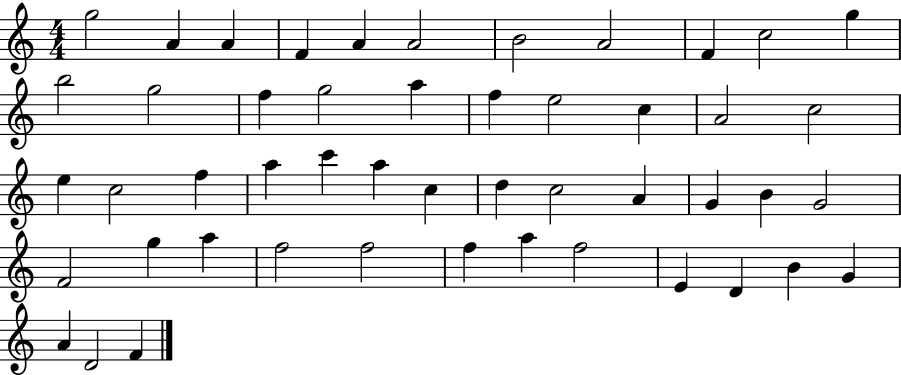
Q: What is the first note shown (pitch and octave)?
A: G5